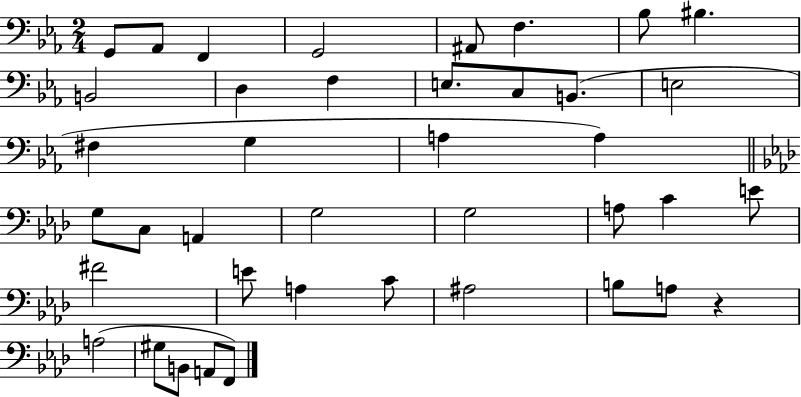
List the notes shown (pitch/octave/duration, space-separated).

G2/e Ab2/e F2/q G2/h A#2/e F3/q. Bb3/e B#3/q. B2/h D3/q F3/q E3/e. C3/e B2/e. E3/h F#3/q G3/q A3/q A3/q G3/e C3/e A2/q G3/h G3/h A3/e C4/q E4/e F#4/h E4/e A3/q C4/e A#3/h B3/e A3/e R/q A3/h G#3/e B2/e A2/e F2/e